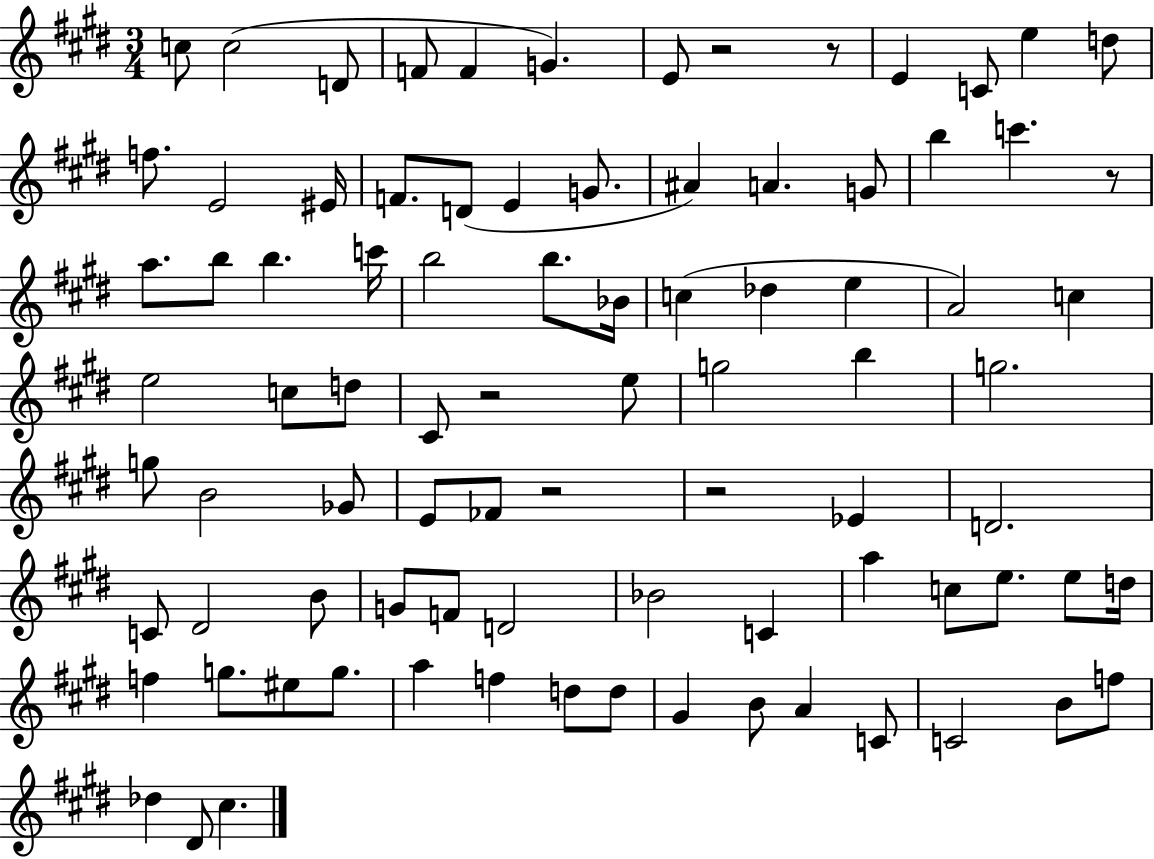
C5/e C5/h D4/e F4/e F4/q G4/q. E4/e R/h R/e E4/q C4/e E5/q D5/e F5/e. E4/h E#4/s F4/e. D4/e E4/q G4/e. A#4/q A4/q. G4/e B5/q C6/q. R/e A5/e. B5/e B5/q. C6/s B5/h B5/e. Bb4/s C5/q Db5/q E5/q A4/h C5/q E5/h C5/e D5/e C#4/e R/h E5/e G5/h B5/q G5/h. G5/e B4/h Gb4/e E4/e Fb4/e R/h R/h Eb4/q D4/h. C4/e D#4/h B4/e G4/e F4/e D4/h Bb4/h C4/q A5/q C5/e E5/e. E5/e D5/s F5/q G5/e. E#5/e G5/e. A5/q F5/q D5/e D5/e G#4/q B4/e A4/q C4/e C4/h B4/e F5/e Db5/q D#4/e C#5/q.